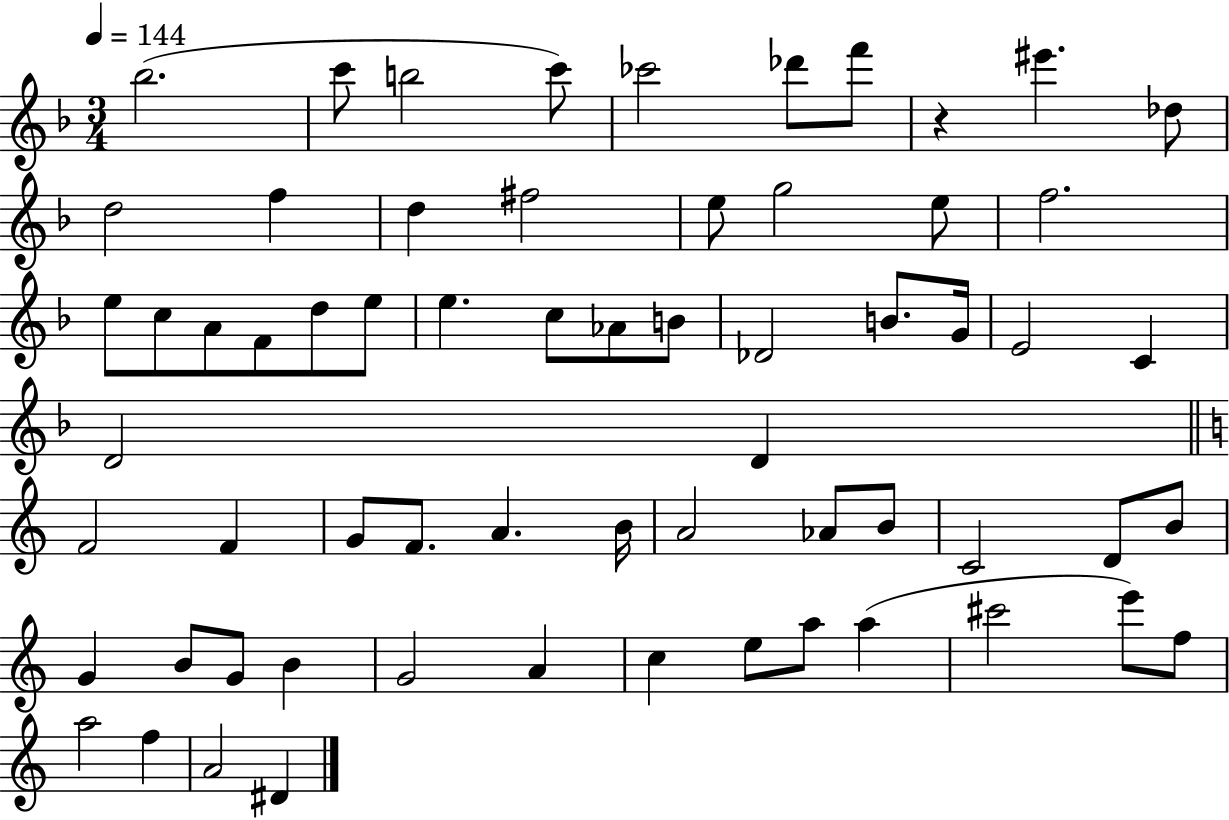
X:1
T:
M:3/4
L:1/8
Q:1/4=144
K:F
(b6 | c' =b4 c') | _c'4 _d' f' | z2 ^e'3 _d |
d4 f2 | d2 ^f4 | e g4 e | f6 |
e c A F d e | e3 c _A =B | _D4 =B3/2 G/2 | E4 C2 |
D4 D2 ||
K:Am
F4 F2 | G F3/2 A3 B/2 | A4 _A B | C4 D B |
G2 B G B2 | G4 A2 | c2 e a (a2 | ^c'4 e') f |
a4 f2 | A4 ^D2 |]